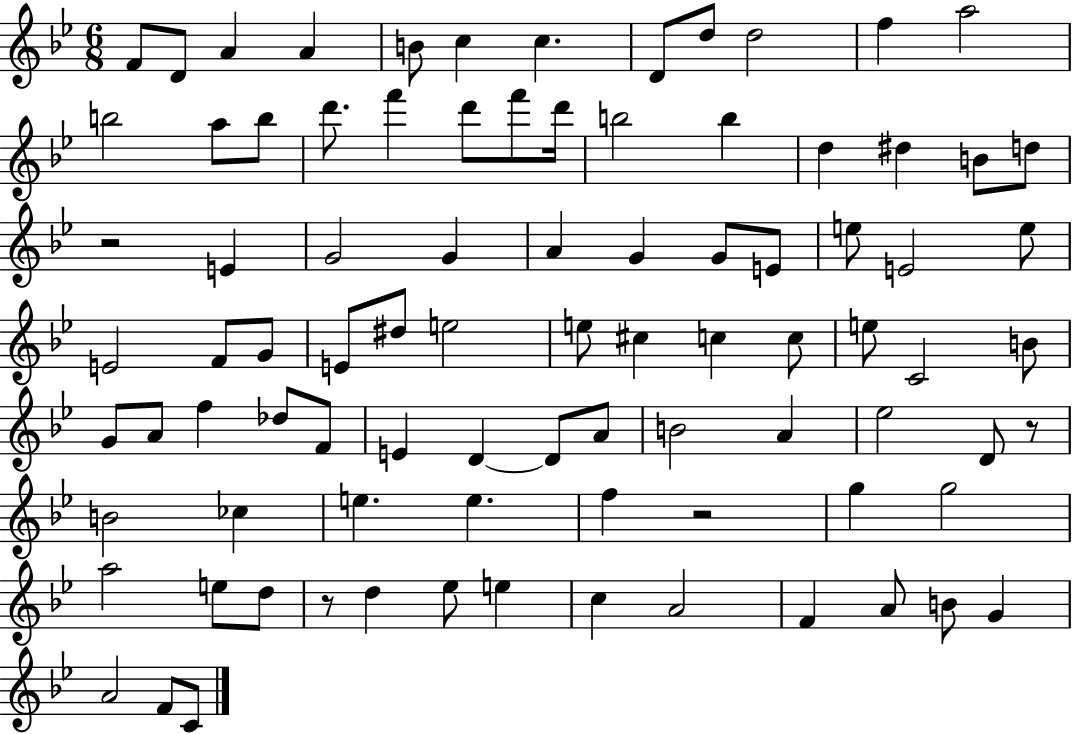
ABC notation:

X:1
T:
M:6/8
L:1/8
K:Bb
F D A2 A2 | =B c2 c3 | D d d4 | f2 a4 |
=b4 a =b | d'3/2 f'2 d' f' d'/2 | =b4 =b2 | d2 ^d2 =B =d |
z4 =E2 | G4 G2 | A2 G2 G =E | =e =E4 =e |
=E4 F G | =E ^d =e4 | =e ^c2 =c2 =c | =e C4 =B |
G A f2 _d F | =E2 D2- D A | =B4 A2 | e4 D z |
=B4 _c2 | =e3 =e3 | f2 z4 | g2 g4 |
a4 =e d | z d2 e =e2 | c2 A4 | F2 A =B G2 |
A4 F C |]